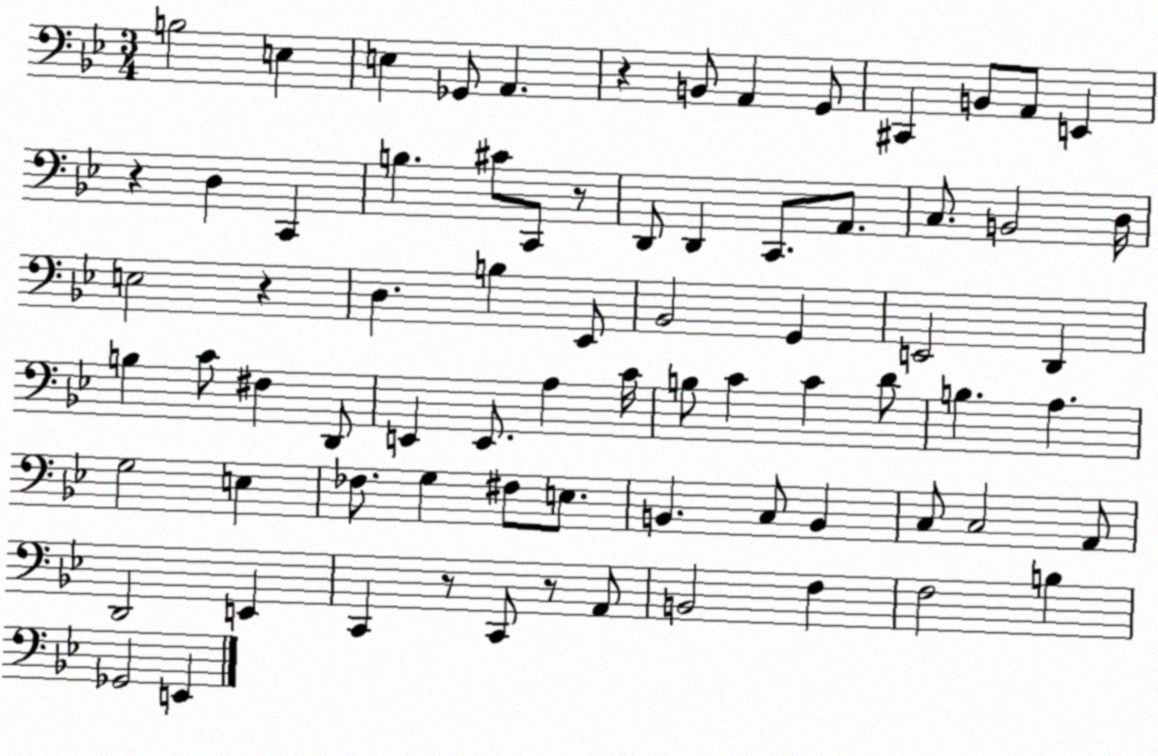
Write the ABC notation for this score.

X:1
T:
M:3/4
L:1/8
K:Bb clef=bass
=B,4 =E,2 | =E,2 _G,, A,,3 | z2 =B,, A,,2 G,, | ^C,,2 =B,, A,, =E,,2 |
z2 D,2 C,,2 | =B,3 ^C =C,, z | D,, D,,2 C,,3/2 A,,3/2 | C,3/2 =B,,4 D,/2 |
=E,4 z2 | D,3 =B,2 E,, | B,,4 G,,2 | =E,,4 D,,2 |
=B,2 C ^F,2 D,, | =E,,2 =E,,3/2 A,2 C/2 | =B, C2 C2 D | =B,3 A,3 |
G,4 =E,2 | _F,3/2 G,2 ^F, =E,3/2 | =B,,3 C, =B,,2 | C, C,4 A,, |
D,,4 =E,,2 | C,,2 z C,, z A,, | =B,,4 F,2 | F,4 =B,2 |
_G,,4 =E,,2 |]